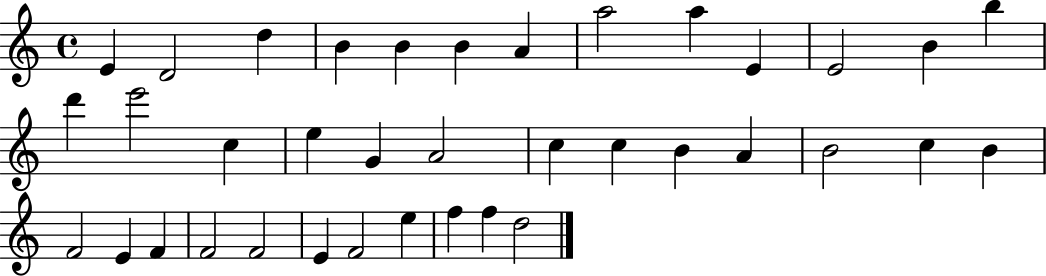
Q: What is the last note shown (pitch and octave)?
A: D5